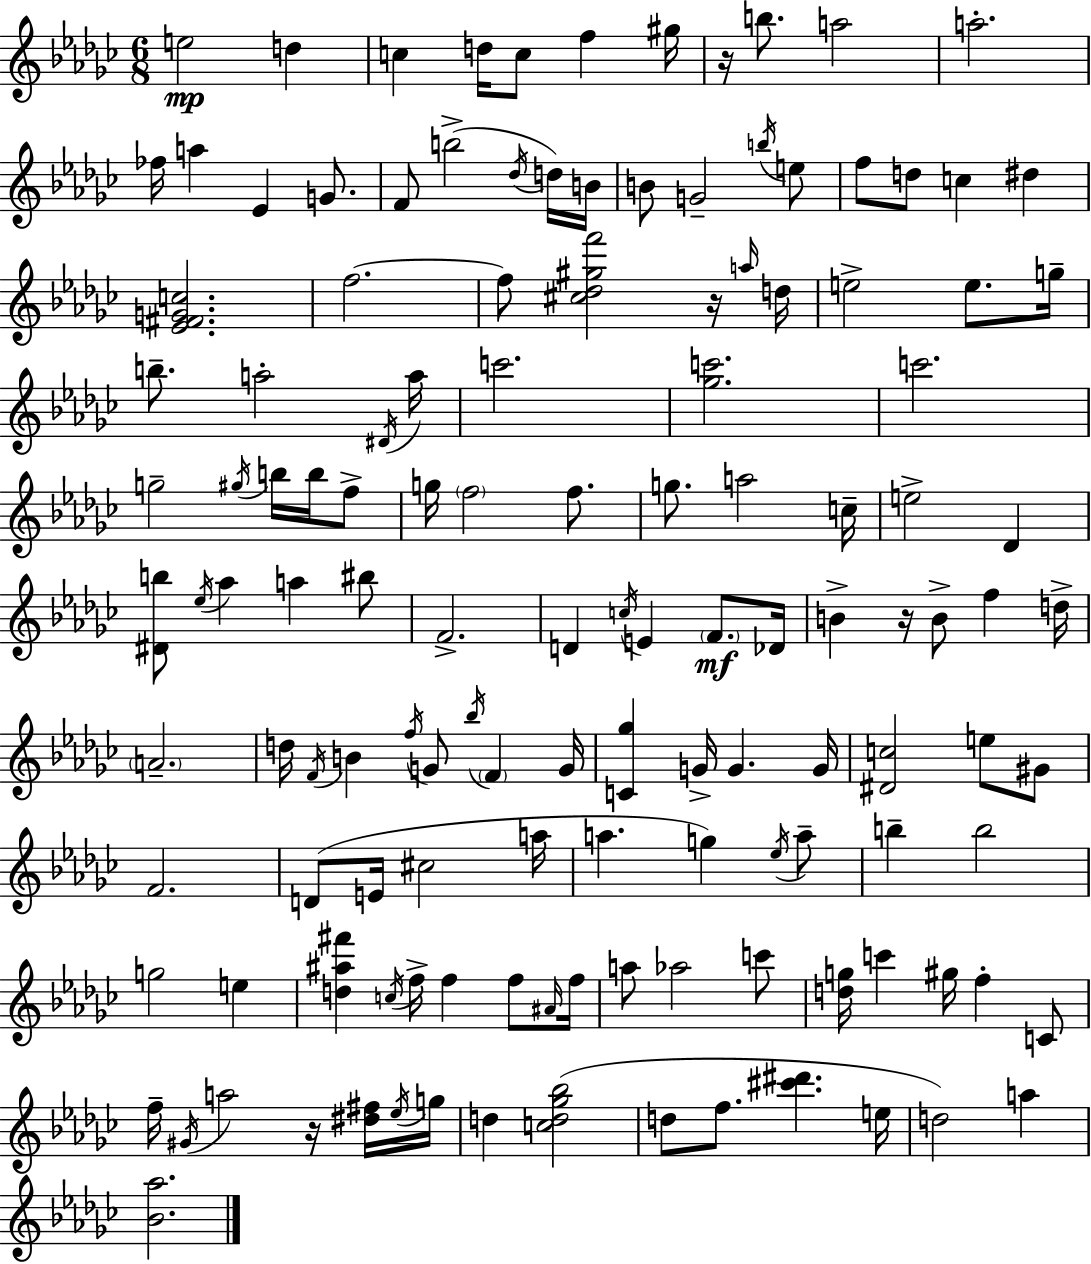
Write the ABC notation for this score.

X:1
T:
M:6/8
L:1/8
K:Ebm
!mp!=e4 =d2 | =c2 =d/2 =c f2 ^g/2 | z/2 =b3/2 =a4 | .=a6 |
_f/2 =a2 E2 =G3/2 | F (!accent!=b4 {/d/2} =d/2) =B/2 | =B !tenuto!=G4 {/=b/2} =e | f =d =c2 ^d2 |
[E^F=G=c]6 | f6- | f [^cd^gf']4 z/2 {=a/2} =d/2 | !accent!=e4 =e3/2 !tenuto!=g/2 |
!tenuto!=b3/2 .=a4 {/^D/2} =a/2 | =c'6 | [g=c']6 | =c'6 |
!tenuto!=g4 {/^g/2} =b/2 =b/2 !accent!f | =g/2 f4 f3/2 | =g3/2 =a4 !tenuto!=c/2 | !accent!=e4 D2 |
[^D=b] {/e/2} a2 =a2 ^b | !accent!F6 | =D2 {/=c/2} =E2 !mf!F3/2 _D/2 | !accent!=B2 z/2 !accent!=B f2 !accent!=d/2 |
!tenuto!=A6 | =d/2 {/F/2} =B2 {/f/2} =G {/_b/2} F2 =G/2 | [=Cg]2 !accent!=G/2 =G3 =G/2 | [^D=c]4 =e ^G |
F6 | (=D =E/2 ^c4 =a/2 | =a3 =g2) {/e/2} !tenuto!=a | !tenuto!=b2 =b4 |
=g4 =e2 | [=d^a^f']2 {/=c/2} !accent!=f/2 =f2 =f {^A/2} =f/2 | =a _a4 =c' | [=d=g]/2 =c'2 ^g/2 .f2 =C |
!tenuto!f/2 {/^G/2} =a4 z/2 [^d^f]/2 {/e/2} =g/2 | =d2 ([=c=dgb]4 | =d f3/2 [^c'^d']3 =e/2 | =d4) =a2 |
[Ba]6 |]